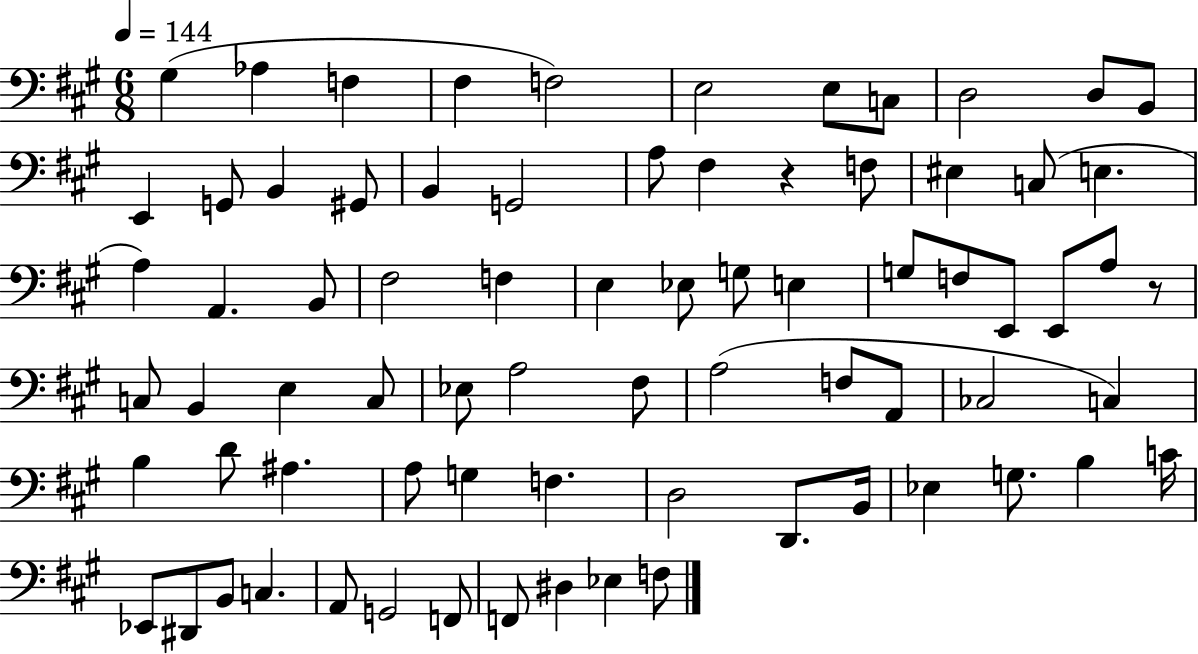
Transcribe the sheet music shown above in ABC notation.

X:1
T:
M:6/8
L:1/8
Q:1/4=144
K:A clef=bass
(G,2 _A,2 =F,2 | F,2 =F,4) | E,4 E, =C, | D,4 D, B,, |
E,,2 =G,, B,,2 ^G,, | B,,2 =G,,4 | A, F,2 z2 =F, | ^E,2 (=C, =E,3 |
A,2) A,,3 B,, | F,4 =F,2 | E,2 _E, =G, =E,2 | =G, =F, E,, E,, A, z |
=C, B,,2 E,2 =C, | _E, A,4 F, | (A,4 =F, A,, | _C,4 =C,2) |
B,2 D ^A,3 | A, =G,2 =F,3 | D,4 D,,3/2 B,,/2 | _E,2 =G,3/2 B,2 =C/2 |
_E,, ^D,, B,, =C,3 | A,, =G,,4 =F,, | =F,, ^D,2 _E,2 =F, |]